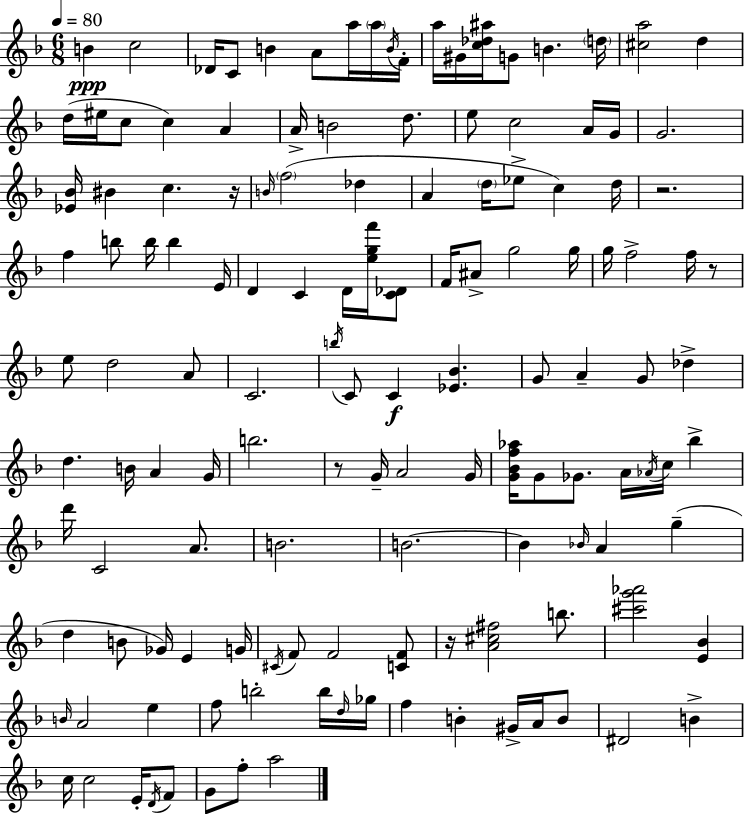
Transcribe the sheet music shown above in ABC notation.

X:1
T:
M:6/8
L:1/8
Q:1/4=80
K:Dm
!ppp!=B2 c4 | _D/2 C =B2 A a/2 a/2 {/=B/2} .F/2 | a/2 ^G/2 [c_d^a]/2 =G =B3 =d/2 | [^ca]4 d2 |
(d/2 ^e/2 c c2) A2 | !accent!A/2 =B4 d3/2 | e c4 A/2 G/2 | G6 |
[_EB]/2 ^B2 c3 z/2 | {=B/2} (f4 _d2 | A2 d/2 !accent!_e c2) d/2 | z6 |
f2 =b =b/2 =b2 E/2 | D2 C2 D/2 [egf']/2 [C_D] | F/2 !accent!^A g4 g/2 | g/2 !accent!f4 f/2 z |
e d4 A | C6 | {/=b/2} C !f!C2 [_E_B]3 | G !tenuto!A2 G !accent!_d2 |
d3 =B/2 A2 G/2 | =b6 | z !tenuto!G/2 A4 G/2 | [GBf_a]/2 G _G3/2 =A/2 {/_A/2} c/2 !accent!b2 |
d'/2 C4 A3/2 | =B6 | =B6- | =B2 {_B/2} A2 (!tenuto!g2 |
d2 =B _G/2) E2 =G/2 | {/^C/2} F F4 [=CF] | z/2 [A^c^f]4 =b3/2 | [^c'g'_a']4 [EB]2 |
{=B/2} A4 e2 | f .=b4 =b/2 {d/2} _g/2 | f2 .=B2 !accent!^G/2 A/2 =B | ^D4 !accent!=B2 |
c/2 c4 .E/2 {/D/2} F | G .f a4 |]